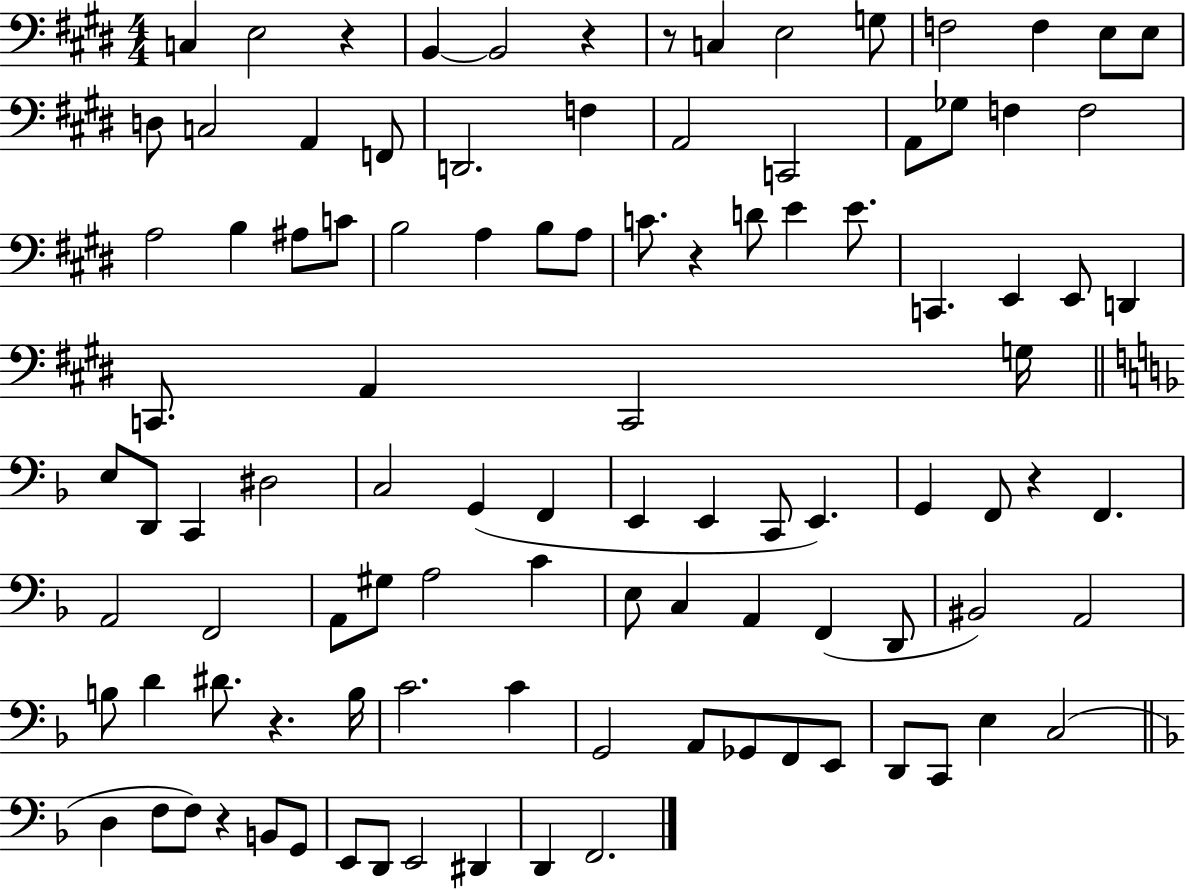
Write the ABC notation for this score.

X:1
T:
M:4/4
L:1/8
K:E clef=bass
=C,2 E,4 z2 | B,,2- B,,4 z2 | z =C,2 E,4 =G, | =F,4 =F,2 E, E, |
=D, =C,4 A,,2 =F,, | =D,,6 =F,2 | A,,4 =C,,4 | A,, _G, =F,2 =F,4 |
A,4 B,2 ^A, =C | B,4 A,2 B, A, | =C3/2 z2 =D E2 E3/2 | =C,,3 E,,2 E,, =D,,2 |
=C,,3/2 A,,2 =C,,4 =G,/2 ||
K:Dm clef=bass
E, D,, C,,2 ^D,4 | C,4 (G,,2 F,,2 | E,,2 E,,2 C,, E,,3) | G,,2 F,, z2 F,,3 |
A,,4 F,,4 | A,, ^G, A,4 C2 | E, C,2 A,,2 (F,,2 D,, | ^B,,4) A,,4 |
=B, D2 ^D3/2 z3 =B,/2 | C6 C2 | G,,4 A,, _G,, F,, E,, | D,, C,, E,2 (C,4 ||
K:F clef=bass
D,2 F, F,) z2 =B,, G,, | E,, D,, E,,4 ^D,,2 | D,,2 F,,6 |]